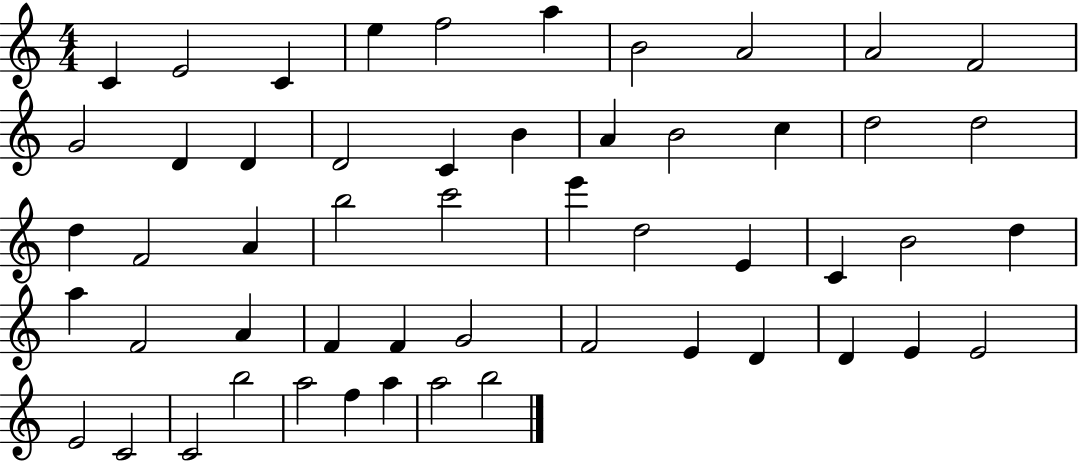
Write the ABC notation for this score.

X:1
T:
M:4/4
L:1/8
K:C
C2 E4 C2 | e2 f4 a2 | B4 A4 | A4 F4 |
G4 D2 D2 | D4 C2 B2 | A2 B4 c2 | d4 d4 |
d2 F4 A2 | b4 c'4 | e'2 d4 E2 | C2 B4 d2 |
a2 F4 A2 | F2 F2 G4 | F4 E2 D2 | D2 E2 E4 |
E4 C4 | C4 b4 | a4 f2 a2 | a4 b4 |]